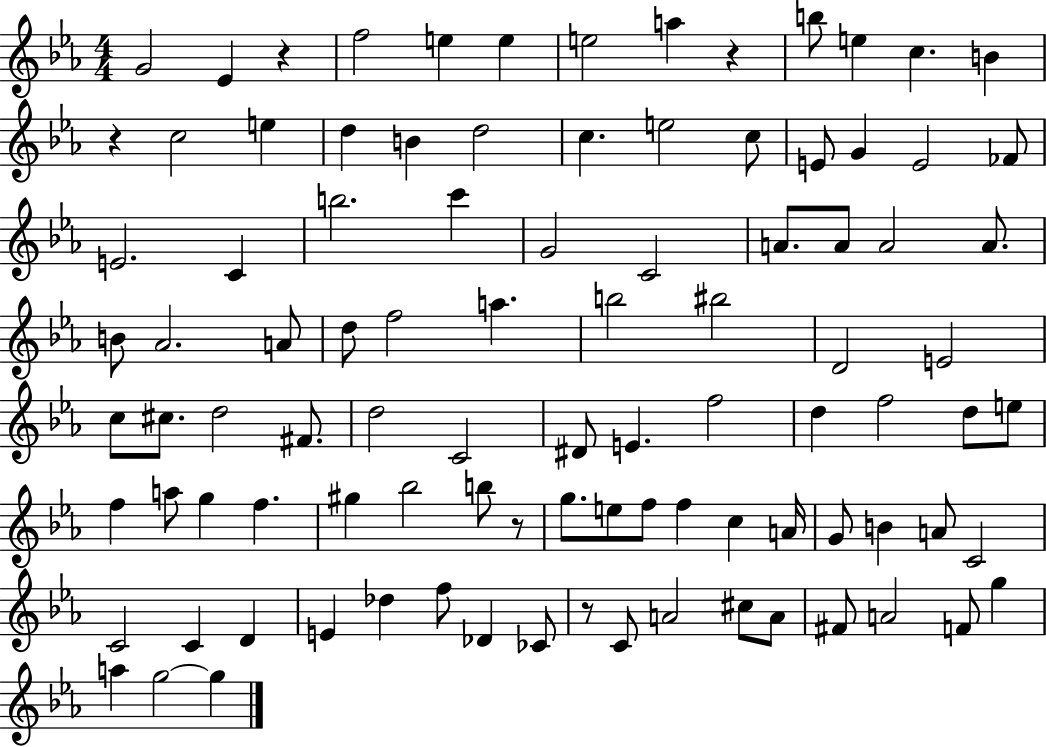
G4/h Eb4/q R/q F5/h E5/q E5/q E5/h A5/q R/q B5/e E5/q C5/q. B4/q R/q C5/h E5/q D5/q B4/q D5/h C5/q. E5/h C5/e E4/e G4/q E4/h Fb4/e E4/h. C4/q B5/h. C6/q G4/h C4/h A4/e. A4/e A4/h A4/e. B4/e Ab4/h. A4/e D5/e F5/h A5/q. B5/h B#5/h D4/h E4/h C5/e C#5/e. D5/h F#4/e. D5/h C4/h D#4/e E4/q. F5/h D5/q F5/h D5/e E5/e F5/q A5/e G5/q F5/q. G#5/q Bb5/h B5/e R/e G5/e. E5/e F5/e F5/q C5/q A4/s G4/e B4/q A4/e C4/h C4/h C4/q D4/q E4/q Db5/q F5/e Db4/q Cb4/e R/e C4/e A4/h C#5/e A4/e F#4/e A4/h F4/e G5/q A5/q G5/h G5/q